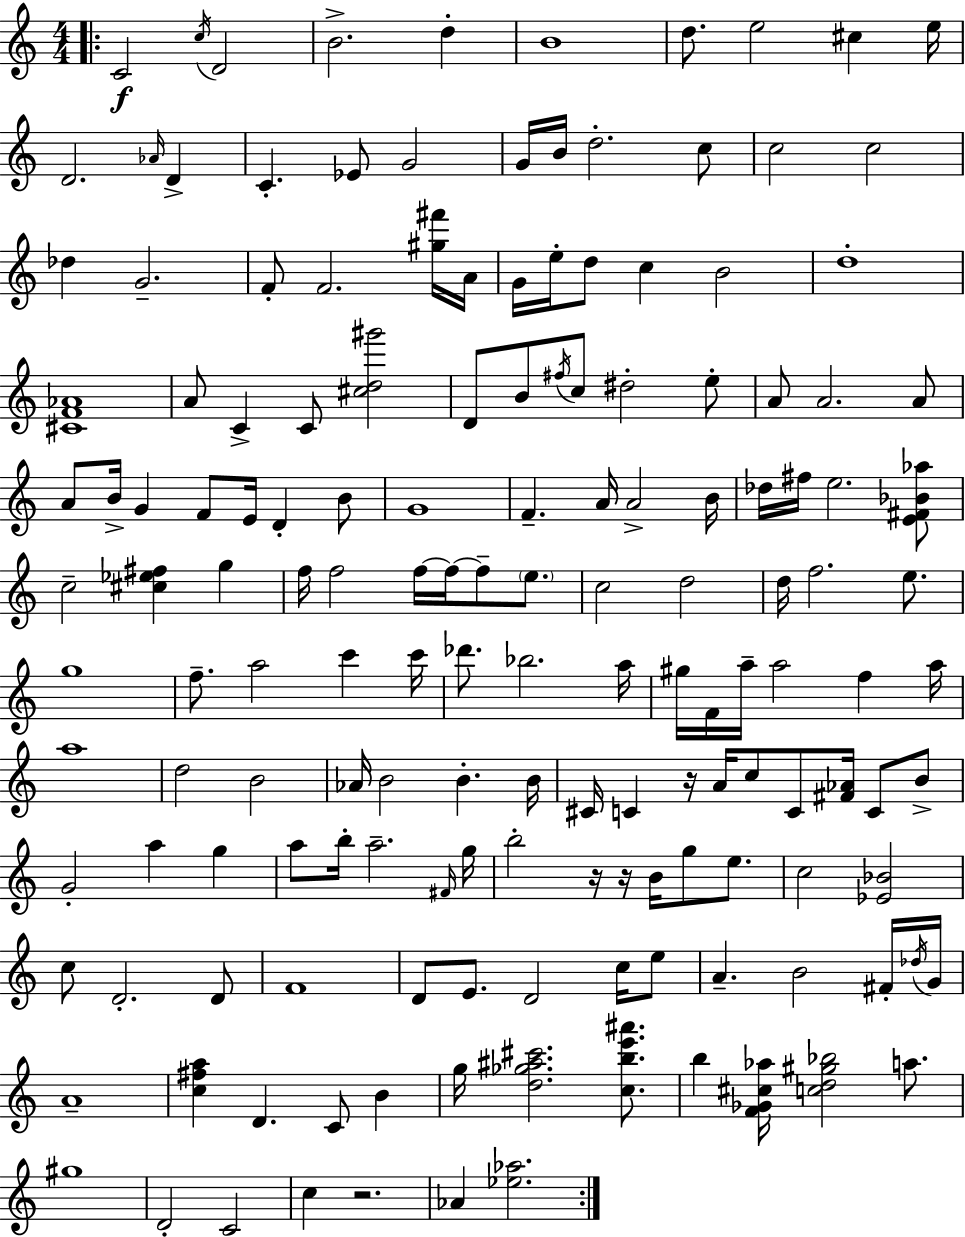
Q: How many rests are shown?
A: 4